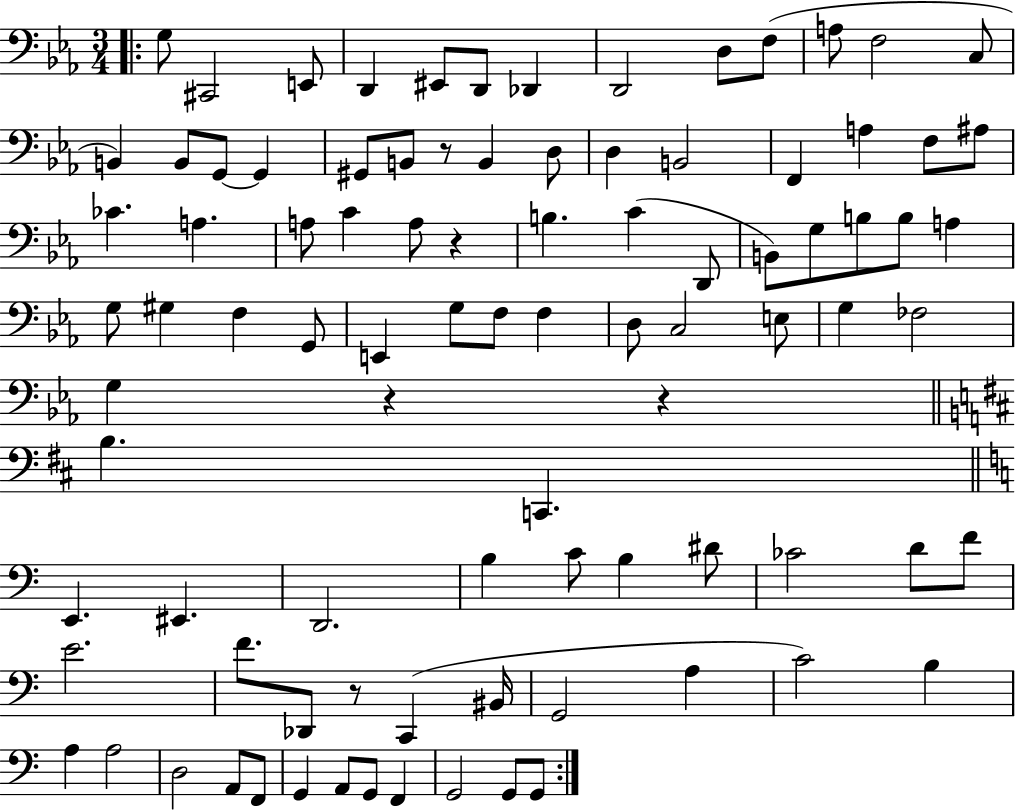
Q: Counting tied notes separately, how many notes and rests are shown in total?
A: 92